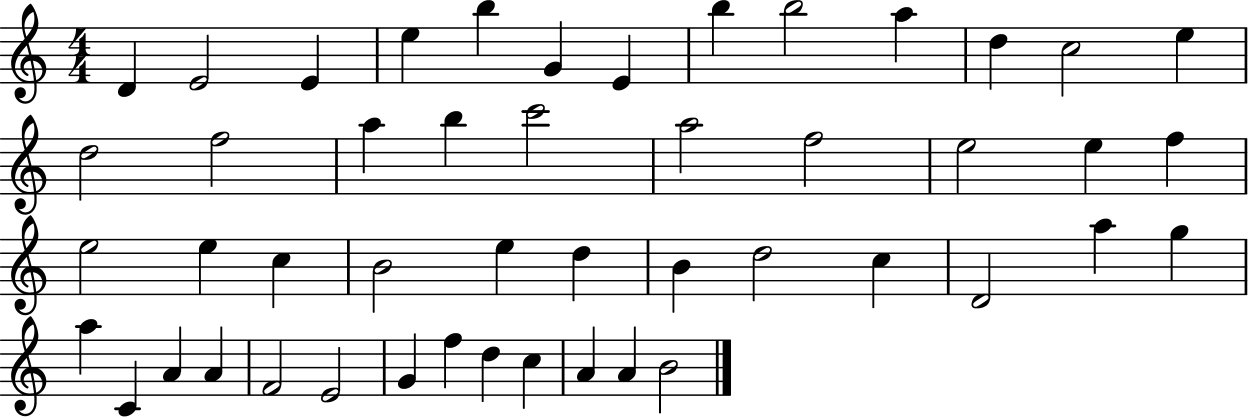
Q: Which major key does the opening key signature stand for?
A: C major